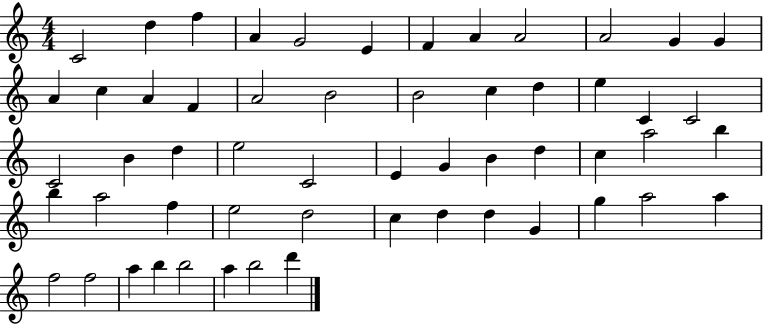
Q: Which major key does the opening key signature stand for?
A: C major